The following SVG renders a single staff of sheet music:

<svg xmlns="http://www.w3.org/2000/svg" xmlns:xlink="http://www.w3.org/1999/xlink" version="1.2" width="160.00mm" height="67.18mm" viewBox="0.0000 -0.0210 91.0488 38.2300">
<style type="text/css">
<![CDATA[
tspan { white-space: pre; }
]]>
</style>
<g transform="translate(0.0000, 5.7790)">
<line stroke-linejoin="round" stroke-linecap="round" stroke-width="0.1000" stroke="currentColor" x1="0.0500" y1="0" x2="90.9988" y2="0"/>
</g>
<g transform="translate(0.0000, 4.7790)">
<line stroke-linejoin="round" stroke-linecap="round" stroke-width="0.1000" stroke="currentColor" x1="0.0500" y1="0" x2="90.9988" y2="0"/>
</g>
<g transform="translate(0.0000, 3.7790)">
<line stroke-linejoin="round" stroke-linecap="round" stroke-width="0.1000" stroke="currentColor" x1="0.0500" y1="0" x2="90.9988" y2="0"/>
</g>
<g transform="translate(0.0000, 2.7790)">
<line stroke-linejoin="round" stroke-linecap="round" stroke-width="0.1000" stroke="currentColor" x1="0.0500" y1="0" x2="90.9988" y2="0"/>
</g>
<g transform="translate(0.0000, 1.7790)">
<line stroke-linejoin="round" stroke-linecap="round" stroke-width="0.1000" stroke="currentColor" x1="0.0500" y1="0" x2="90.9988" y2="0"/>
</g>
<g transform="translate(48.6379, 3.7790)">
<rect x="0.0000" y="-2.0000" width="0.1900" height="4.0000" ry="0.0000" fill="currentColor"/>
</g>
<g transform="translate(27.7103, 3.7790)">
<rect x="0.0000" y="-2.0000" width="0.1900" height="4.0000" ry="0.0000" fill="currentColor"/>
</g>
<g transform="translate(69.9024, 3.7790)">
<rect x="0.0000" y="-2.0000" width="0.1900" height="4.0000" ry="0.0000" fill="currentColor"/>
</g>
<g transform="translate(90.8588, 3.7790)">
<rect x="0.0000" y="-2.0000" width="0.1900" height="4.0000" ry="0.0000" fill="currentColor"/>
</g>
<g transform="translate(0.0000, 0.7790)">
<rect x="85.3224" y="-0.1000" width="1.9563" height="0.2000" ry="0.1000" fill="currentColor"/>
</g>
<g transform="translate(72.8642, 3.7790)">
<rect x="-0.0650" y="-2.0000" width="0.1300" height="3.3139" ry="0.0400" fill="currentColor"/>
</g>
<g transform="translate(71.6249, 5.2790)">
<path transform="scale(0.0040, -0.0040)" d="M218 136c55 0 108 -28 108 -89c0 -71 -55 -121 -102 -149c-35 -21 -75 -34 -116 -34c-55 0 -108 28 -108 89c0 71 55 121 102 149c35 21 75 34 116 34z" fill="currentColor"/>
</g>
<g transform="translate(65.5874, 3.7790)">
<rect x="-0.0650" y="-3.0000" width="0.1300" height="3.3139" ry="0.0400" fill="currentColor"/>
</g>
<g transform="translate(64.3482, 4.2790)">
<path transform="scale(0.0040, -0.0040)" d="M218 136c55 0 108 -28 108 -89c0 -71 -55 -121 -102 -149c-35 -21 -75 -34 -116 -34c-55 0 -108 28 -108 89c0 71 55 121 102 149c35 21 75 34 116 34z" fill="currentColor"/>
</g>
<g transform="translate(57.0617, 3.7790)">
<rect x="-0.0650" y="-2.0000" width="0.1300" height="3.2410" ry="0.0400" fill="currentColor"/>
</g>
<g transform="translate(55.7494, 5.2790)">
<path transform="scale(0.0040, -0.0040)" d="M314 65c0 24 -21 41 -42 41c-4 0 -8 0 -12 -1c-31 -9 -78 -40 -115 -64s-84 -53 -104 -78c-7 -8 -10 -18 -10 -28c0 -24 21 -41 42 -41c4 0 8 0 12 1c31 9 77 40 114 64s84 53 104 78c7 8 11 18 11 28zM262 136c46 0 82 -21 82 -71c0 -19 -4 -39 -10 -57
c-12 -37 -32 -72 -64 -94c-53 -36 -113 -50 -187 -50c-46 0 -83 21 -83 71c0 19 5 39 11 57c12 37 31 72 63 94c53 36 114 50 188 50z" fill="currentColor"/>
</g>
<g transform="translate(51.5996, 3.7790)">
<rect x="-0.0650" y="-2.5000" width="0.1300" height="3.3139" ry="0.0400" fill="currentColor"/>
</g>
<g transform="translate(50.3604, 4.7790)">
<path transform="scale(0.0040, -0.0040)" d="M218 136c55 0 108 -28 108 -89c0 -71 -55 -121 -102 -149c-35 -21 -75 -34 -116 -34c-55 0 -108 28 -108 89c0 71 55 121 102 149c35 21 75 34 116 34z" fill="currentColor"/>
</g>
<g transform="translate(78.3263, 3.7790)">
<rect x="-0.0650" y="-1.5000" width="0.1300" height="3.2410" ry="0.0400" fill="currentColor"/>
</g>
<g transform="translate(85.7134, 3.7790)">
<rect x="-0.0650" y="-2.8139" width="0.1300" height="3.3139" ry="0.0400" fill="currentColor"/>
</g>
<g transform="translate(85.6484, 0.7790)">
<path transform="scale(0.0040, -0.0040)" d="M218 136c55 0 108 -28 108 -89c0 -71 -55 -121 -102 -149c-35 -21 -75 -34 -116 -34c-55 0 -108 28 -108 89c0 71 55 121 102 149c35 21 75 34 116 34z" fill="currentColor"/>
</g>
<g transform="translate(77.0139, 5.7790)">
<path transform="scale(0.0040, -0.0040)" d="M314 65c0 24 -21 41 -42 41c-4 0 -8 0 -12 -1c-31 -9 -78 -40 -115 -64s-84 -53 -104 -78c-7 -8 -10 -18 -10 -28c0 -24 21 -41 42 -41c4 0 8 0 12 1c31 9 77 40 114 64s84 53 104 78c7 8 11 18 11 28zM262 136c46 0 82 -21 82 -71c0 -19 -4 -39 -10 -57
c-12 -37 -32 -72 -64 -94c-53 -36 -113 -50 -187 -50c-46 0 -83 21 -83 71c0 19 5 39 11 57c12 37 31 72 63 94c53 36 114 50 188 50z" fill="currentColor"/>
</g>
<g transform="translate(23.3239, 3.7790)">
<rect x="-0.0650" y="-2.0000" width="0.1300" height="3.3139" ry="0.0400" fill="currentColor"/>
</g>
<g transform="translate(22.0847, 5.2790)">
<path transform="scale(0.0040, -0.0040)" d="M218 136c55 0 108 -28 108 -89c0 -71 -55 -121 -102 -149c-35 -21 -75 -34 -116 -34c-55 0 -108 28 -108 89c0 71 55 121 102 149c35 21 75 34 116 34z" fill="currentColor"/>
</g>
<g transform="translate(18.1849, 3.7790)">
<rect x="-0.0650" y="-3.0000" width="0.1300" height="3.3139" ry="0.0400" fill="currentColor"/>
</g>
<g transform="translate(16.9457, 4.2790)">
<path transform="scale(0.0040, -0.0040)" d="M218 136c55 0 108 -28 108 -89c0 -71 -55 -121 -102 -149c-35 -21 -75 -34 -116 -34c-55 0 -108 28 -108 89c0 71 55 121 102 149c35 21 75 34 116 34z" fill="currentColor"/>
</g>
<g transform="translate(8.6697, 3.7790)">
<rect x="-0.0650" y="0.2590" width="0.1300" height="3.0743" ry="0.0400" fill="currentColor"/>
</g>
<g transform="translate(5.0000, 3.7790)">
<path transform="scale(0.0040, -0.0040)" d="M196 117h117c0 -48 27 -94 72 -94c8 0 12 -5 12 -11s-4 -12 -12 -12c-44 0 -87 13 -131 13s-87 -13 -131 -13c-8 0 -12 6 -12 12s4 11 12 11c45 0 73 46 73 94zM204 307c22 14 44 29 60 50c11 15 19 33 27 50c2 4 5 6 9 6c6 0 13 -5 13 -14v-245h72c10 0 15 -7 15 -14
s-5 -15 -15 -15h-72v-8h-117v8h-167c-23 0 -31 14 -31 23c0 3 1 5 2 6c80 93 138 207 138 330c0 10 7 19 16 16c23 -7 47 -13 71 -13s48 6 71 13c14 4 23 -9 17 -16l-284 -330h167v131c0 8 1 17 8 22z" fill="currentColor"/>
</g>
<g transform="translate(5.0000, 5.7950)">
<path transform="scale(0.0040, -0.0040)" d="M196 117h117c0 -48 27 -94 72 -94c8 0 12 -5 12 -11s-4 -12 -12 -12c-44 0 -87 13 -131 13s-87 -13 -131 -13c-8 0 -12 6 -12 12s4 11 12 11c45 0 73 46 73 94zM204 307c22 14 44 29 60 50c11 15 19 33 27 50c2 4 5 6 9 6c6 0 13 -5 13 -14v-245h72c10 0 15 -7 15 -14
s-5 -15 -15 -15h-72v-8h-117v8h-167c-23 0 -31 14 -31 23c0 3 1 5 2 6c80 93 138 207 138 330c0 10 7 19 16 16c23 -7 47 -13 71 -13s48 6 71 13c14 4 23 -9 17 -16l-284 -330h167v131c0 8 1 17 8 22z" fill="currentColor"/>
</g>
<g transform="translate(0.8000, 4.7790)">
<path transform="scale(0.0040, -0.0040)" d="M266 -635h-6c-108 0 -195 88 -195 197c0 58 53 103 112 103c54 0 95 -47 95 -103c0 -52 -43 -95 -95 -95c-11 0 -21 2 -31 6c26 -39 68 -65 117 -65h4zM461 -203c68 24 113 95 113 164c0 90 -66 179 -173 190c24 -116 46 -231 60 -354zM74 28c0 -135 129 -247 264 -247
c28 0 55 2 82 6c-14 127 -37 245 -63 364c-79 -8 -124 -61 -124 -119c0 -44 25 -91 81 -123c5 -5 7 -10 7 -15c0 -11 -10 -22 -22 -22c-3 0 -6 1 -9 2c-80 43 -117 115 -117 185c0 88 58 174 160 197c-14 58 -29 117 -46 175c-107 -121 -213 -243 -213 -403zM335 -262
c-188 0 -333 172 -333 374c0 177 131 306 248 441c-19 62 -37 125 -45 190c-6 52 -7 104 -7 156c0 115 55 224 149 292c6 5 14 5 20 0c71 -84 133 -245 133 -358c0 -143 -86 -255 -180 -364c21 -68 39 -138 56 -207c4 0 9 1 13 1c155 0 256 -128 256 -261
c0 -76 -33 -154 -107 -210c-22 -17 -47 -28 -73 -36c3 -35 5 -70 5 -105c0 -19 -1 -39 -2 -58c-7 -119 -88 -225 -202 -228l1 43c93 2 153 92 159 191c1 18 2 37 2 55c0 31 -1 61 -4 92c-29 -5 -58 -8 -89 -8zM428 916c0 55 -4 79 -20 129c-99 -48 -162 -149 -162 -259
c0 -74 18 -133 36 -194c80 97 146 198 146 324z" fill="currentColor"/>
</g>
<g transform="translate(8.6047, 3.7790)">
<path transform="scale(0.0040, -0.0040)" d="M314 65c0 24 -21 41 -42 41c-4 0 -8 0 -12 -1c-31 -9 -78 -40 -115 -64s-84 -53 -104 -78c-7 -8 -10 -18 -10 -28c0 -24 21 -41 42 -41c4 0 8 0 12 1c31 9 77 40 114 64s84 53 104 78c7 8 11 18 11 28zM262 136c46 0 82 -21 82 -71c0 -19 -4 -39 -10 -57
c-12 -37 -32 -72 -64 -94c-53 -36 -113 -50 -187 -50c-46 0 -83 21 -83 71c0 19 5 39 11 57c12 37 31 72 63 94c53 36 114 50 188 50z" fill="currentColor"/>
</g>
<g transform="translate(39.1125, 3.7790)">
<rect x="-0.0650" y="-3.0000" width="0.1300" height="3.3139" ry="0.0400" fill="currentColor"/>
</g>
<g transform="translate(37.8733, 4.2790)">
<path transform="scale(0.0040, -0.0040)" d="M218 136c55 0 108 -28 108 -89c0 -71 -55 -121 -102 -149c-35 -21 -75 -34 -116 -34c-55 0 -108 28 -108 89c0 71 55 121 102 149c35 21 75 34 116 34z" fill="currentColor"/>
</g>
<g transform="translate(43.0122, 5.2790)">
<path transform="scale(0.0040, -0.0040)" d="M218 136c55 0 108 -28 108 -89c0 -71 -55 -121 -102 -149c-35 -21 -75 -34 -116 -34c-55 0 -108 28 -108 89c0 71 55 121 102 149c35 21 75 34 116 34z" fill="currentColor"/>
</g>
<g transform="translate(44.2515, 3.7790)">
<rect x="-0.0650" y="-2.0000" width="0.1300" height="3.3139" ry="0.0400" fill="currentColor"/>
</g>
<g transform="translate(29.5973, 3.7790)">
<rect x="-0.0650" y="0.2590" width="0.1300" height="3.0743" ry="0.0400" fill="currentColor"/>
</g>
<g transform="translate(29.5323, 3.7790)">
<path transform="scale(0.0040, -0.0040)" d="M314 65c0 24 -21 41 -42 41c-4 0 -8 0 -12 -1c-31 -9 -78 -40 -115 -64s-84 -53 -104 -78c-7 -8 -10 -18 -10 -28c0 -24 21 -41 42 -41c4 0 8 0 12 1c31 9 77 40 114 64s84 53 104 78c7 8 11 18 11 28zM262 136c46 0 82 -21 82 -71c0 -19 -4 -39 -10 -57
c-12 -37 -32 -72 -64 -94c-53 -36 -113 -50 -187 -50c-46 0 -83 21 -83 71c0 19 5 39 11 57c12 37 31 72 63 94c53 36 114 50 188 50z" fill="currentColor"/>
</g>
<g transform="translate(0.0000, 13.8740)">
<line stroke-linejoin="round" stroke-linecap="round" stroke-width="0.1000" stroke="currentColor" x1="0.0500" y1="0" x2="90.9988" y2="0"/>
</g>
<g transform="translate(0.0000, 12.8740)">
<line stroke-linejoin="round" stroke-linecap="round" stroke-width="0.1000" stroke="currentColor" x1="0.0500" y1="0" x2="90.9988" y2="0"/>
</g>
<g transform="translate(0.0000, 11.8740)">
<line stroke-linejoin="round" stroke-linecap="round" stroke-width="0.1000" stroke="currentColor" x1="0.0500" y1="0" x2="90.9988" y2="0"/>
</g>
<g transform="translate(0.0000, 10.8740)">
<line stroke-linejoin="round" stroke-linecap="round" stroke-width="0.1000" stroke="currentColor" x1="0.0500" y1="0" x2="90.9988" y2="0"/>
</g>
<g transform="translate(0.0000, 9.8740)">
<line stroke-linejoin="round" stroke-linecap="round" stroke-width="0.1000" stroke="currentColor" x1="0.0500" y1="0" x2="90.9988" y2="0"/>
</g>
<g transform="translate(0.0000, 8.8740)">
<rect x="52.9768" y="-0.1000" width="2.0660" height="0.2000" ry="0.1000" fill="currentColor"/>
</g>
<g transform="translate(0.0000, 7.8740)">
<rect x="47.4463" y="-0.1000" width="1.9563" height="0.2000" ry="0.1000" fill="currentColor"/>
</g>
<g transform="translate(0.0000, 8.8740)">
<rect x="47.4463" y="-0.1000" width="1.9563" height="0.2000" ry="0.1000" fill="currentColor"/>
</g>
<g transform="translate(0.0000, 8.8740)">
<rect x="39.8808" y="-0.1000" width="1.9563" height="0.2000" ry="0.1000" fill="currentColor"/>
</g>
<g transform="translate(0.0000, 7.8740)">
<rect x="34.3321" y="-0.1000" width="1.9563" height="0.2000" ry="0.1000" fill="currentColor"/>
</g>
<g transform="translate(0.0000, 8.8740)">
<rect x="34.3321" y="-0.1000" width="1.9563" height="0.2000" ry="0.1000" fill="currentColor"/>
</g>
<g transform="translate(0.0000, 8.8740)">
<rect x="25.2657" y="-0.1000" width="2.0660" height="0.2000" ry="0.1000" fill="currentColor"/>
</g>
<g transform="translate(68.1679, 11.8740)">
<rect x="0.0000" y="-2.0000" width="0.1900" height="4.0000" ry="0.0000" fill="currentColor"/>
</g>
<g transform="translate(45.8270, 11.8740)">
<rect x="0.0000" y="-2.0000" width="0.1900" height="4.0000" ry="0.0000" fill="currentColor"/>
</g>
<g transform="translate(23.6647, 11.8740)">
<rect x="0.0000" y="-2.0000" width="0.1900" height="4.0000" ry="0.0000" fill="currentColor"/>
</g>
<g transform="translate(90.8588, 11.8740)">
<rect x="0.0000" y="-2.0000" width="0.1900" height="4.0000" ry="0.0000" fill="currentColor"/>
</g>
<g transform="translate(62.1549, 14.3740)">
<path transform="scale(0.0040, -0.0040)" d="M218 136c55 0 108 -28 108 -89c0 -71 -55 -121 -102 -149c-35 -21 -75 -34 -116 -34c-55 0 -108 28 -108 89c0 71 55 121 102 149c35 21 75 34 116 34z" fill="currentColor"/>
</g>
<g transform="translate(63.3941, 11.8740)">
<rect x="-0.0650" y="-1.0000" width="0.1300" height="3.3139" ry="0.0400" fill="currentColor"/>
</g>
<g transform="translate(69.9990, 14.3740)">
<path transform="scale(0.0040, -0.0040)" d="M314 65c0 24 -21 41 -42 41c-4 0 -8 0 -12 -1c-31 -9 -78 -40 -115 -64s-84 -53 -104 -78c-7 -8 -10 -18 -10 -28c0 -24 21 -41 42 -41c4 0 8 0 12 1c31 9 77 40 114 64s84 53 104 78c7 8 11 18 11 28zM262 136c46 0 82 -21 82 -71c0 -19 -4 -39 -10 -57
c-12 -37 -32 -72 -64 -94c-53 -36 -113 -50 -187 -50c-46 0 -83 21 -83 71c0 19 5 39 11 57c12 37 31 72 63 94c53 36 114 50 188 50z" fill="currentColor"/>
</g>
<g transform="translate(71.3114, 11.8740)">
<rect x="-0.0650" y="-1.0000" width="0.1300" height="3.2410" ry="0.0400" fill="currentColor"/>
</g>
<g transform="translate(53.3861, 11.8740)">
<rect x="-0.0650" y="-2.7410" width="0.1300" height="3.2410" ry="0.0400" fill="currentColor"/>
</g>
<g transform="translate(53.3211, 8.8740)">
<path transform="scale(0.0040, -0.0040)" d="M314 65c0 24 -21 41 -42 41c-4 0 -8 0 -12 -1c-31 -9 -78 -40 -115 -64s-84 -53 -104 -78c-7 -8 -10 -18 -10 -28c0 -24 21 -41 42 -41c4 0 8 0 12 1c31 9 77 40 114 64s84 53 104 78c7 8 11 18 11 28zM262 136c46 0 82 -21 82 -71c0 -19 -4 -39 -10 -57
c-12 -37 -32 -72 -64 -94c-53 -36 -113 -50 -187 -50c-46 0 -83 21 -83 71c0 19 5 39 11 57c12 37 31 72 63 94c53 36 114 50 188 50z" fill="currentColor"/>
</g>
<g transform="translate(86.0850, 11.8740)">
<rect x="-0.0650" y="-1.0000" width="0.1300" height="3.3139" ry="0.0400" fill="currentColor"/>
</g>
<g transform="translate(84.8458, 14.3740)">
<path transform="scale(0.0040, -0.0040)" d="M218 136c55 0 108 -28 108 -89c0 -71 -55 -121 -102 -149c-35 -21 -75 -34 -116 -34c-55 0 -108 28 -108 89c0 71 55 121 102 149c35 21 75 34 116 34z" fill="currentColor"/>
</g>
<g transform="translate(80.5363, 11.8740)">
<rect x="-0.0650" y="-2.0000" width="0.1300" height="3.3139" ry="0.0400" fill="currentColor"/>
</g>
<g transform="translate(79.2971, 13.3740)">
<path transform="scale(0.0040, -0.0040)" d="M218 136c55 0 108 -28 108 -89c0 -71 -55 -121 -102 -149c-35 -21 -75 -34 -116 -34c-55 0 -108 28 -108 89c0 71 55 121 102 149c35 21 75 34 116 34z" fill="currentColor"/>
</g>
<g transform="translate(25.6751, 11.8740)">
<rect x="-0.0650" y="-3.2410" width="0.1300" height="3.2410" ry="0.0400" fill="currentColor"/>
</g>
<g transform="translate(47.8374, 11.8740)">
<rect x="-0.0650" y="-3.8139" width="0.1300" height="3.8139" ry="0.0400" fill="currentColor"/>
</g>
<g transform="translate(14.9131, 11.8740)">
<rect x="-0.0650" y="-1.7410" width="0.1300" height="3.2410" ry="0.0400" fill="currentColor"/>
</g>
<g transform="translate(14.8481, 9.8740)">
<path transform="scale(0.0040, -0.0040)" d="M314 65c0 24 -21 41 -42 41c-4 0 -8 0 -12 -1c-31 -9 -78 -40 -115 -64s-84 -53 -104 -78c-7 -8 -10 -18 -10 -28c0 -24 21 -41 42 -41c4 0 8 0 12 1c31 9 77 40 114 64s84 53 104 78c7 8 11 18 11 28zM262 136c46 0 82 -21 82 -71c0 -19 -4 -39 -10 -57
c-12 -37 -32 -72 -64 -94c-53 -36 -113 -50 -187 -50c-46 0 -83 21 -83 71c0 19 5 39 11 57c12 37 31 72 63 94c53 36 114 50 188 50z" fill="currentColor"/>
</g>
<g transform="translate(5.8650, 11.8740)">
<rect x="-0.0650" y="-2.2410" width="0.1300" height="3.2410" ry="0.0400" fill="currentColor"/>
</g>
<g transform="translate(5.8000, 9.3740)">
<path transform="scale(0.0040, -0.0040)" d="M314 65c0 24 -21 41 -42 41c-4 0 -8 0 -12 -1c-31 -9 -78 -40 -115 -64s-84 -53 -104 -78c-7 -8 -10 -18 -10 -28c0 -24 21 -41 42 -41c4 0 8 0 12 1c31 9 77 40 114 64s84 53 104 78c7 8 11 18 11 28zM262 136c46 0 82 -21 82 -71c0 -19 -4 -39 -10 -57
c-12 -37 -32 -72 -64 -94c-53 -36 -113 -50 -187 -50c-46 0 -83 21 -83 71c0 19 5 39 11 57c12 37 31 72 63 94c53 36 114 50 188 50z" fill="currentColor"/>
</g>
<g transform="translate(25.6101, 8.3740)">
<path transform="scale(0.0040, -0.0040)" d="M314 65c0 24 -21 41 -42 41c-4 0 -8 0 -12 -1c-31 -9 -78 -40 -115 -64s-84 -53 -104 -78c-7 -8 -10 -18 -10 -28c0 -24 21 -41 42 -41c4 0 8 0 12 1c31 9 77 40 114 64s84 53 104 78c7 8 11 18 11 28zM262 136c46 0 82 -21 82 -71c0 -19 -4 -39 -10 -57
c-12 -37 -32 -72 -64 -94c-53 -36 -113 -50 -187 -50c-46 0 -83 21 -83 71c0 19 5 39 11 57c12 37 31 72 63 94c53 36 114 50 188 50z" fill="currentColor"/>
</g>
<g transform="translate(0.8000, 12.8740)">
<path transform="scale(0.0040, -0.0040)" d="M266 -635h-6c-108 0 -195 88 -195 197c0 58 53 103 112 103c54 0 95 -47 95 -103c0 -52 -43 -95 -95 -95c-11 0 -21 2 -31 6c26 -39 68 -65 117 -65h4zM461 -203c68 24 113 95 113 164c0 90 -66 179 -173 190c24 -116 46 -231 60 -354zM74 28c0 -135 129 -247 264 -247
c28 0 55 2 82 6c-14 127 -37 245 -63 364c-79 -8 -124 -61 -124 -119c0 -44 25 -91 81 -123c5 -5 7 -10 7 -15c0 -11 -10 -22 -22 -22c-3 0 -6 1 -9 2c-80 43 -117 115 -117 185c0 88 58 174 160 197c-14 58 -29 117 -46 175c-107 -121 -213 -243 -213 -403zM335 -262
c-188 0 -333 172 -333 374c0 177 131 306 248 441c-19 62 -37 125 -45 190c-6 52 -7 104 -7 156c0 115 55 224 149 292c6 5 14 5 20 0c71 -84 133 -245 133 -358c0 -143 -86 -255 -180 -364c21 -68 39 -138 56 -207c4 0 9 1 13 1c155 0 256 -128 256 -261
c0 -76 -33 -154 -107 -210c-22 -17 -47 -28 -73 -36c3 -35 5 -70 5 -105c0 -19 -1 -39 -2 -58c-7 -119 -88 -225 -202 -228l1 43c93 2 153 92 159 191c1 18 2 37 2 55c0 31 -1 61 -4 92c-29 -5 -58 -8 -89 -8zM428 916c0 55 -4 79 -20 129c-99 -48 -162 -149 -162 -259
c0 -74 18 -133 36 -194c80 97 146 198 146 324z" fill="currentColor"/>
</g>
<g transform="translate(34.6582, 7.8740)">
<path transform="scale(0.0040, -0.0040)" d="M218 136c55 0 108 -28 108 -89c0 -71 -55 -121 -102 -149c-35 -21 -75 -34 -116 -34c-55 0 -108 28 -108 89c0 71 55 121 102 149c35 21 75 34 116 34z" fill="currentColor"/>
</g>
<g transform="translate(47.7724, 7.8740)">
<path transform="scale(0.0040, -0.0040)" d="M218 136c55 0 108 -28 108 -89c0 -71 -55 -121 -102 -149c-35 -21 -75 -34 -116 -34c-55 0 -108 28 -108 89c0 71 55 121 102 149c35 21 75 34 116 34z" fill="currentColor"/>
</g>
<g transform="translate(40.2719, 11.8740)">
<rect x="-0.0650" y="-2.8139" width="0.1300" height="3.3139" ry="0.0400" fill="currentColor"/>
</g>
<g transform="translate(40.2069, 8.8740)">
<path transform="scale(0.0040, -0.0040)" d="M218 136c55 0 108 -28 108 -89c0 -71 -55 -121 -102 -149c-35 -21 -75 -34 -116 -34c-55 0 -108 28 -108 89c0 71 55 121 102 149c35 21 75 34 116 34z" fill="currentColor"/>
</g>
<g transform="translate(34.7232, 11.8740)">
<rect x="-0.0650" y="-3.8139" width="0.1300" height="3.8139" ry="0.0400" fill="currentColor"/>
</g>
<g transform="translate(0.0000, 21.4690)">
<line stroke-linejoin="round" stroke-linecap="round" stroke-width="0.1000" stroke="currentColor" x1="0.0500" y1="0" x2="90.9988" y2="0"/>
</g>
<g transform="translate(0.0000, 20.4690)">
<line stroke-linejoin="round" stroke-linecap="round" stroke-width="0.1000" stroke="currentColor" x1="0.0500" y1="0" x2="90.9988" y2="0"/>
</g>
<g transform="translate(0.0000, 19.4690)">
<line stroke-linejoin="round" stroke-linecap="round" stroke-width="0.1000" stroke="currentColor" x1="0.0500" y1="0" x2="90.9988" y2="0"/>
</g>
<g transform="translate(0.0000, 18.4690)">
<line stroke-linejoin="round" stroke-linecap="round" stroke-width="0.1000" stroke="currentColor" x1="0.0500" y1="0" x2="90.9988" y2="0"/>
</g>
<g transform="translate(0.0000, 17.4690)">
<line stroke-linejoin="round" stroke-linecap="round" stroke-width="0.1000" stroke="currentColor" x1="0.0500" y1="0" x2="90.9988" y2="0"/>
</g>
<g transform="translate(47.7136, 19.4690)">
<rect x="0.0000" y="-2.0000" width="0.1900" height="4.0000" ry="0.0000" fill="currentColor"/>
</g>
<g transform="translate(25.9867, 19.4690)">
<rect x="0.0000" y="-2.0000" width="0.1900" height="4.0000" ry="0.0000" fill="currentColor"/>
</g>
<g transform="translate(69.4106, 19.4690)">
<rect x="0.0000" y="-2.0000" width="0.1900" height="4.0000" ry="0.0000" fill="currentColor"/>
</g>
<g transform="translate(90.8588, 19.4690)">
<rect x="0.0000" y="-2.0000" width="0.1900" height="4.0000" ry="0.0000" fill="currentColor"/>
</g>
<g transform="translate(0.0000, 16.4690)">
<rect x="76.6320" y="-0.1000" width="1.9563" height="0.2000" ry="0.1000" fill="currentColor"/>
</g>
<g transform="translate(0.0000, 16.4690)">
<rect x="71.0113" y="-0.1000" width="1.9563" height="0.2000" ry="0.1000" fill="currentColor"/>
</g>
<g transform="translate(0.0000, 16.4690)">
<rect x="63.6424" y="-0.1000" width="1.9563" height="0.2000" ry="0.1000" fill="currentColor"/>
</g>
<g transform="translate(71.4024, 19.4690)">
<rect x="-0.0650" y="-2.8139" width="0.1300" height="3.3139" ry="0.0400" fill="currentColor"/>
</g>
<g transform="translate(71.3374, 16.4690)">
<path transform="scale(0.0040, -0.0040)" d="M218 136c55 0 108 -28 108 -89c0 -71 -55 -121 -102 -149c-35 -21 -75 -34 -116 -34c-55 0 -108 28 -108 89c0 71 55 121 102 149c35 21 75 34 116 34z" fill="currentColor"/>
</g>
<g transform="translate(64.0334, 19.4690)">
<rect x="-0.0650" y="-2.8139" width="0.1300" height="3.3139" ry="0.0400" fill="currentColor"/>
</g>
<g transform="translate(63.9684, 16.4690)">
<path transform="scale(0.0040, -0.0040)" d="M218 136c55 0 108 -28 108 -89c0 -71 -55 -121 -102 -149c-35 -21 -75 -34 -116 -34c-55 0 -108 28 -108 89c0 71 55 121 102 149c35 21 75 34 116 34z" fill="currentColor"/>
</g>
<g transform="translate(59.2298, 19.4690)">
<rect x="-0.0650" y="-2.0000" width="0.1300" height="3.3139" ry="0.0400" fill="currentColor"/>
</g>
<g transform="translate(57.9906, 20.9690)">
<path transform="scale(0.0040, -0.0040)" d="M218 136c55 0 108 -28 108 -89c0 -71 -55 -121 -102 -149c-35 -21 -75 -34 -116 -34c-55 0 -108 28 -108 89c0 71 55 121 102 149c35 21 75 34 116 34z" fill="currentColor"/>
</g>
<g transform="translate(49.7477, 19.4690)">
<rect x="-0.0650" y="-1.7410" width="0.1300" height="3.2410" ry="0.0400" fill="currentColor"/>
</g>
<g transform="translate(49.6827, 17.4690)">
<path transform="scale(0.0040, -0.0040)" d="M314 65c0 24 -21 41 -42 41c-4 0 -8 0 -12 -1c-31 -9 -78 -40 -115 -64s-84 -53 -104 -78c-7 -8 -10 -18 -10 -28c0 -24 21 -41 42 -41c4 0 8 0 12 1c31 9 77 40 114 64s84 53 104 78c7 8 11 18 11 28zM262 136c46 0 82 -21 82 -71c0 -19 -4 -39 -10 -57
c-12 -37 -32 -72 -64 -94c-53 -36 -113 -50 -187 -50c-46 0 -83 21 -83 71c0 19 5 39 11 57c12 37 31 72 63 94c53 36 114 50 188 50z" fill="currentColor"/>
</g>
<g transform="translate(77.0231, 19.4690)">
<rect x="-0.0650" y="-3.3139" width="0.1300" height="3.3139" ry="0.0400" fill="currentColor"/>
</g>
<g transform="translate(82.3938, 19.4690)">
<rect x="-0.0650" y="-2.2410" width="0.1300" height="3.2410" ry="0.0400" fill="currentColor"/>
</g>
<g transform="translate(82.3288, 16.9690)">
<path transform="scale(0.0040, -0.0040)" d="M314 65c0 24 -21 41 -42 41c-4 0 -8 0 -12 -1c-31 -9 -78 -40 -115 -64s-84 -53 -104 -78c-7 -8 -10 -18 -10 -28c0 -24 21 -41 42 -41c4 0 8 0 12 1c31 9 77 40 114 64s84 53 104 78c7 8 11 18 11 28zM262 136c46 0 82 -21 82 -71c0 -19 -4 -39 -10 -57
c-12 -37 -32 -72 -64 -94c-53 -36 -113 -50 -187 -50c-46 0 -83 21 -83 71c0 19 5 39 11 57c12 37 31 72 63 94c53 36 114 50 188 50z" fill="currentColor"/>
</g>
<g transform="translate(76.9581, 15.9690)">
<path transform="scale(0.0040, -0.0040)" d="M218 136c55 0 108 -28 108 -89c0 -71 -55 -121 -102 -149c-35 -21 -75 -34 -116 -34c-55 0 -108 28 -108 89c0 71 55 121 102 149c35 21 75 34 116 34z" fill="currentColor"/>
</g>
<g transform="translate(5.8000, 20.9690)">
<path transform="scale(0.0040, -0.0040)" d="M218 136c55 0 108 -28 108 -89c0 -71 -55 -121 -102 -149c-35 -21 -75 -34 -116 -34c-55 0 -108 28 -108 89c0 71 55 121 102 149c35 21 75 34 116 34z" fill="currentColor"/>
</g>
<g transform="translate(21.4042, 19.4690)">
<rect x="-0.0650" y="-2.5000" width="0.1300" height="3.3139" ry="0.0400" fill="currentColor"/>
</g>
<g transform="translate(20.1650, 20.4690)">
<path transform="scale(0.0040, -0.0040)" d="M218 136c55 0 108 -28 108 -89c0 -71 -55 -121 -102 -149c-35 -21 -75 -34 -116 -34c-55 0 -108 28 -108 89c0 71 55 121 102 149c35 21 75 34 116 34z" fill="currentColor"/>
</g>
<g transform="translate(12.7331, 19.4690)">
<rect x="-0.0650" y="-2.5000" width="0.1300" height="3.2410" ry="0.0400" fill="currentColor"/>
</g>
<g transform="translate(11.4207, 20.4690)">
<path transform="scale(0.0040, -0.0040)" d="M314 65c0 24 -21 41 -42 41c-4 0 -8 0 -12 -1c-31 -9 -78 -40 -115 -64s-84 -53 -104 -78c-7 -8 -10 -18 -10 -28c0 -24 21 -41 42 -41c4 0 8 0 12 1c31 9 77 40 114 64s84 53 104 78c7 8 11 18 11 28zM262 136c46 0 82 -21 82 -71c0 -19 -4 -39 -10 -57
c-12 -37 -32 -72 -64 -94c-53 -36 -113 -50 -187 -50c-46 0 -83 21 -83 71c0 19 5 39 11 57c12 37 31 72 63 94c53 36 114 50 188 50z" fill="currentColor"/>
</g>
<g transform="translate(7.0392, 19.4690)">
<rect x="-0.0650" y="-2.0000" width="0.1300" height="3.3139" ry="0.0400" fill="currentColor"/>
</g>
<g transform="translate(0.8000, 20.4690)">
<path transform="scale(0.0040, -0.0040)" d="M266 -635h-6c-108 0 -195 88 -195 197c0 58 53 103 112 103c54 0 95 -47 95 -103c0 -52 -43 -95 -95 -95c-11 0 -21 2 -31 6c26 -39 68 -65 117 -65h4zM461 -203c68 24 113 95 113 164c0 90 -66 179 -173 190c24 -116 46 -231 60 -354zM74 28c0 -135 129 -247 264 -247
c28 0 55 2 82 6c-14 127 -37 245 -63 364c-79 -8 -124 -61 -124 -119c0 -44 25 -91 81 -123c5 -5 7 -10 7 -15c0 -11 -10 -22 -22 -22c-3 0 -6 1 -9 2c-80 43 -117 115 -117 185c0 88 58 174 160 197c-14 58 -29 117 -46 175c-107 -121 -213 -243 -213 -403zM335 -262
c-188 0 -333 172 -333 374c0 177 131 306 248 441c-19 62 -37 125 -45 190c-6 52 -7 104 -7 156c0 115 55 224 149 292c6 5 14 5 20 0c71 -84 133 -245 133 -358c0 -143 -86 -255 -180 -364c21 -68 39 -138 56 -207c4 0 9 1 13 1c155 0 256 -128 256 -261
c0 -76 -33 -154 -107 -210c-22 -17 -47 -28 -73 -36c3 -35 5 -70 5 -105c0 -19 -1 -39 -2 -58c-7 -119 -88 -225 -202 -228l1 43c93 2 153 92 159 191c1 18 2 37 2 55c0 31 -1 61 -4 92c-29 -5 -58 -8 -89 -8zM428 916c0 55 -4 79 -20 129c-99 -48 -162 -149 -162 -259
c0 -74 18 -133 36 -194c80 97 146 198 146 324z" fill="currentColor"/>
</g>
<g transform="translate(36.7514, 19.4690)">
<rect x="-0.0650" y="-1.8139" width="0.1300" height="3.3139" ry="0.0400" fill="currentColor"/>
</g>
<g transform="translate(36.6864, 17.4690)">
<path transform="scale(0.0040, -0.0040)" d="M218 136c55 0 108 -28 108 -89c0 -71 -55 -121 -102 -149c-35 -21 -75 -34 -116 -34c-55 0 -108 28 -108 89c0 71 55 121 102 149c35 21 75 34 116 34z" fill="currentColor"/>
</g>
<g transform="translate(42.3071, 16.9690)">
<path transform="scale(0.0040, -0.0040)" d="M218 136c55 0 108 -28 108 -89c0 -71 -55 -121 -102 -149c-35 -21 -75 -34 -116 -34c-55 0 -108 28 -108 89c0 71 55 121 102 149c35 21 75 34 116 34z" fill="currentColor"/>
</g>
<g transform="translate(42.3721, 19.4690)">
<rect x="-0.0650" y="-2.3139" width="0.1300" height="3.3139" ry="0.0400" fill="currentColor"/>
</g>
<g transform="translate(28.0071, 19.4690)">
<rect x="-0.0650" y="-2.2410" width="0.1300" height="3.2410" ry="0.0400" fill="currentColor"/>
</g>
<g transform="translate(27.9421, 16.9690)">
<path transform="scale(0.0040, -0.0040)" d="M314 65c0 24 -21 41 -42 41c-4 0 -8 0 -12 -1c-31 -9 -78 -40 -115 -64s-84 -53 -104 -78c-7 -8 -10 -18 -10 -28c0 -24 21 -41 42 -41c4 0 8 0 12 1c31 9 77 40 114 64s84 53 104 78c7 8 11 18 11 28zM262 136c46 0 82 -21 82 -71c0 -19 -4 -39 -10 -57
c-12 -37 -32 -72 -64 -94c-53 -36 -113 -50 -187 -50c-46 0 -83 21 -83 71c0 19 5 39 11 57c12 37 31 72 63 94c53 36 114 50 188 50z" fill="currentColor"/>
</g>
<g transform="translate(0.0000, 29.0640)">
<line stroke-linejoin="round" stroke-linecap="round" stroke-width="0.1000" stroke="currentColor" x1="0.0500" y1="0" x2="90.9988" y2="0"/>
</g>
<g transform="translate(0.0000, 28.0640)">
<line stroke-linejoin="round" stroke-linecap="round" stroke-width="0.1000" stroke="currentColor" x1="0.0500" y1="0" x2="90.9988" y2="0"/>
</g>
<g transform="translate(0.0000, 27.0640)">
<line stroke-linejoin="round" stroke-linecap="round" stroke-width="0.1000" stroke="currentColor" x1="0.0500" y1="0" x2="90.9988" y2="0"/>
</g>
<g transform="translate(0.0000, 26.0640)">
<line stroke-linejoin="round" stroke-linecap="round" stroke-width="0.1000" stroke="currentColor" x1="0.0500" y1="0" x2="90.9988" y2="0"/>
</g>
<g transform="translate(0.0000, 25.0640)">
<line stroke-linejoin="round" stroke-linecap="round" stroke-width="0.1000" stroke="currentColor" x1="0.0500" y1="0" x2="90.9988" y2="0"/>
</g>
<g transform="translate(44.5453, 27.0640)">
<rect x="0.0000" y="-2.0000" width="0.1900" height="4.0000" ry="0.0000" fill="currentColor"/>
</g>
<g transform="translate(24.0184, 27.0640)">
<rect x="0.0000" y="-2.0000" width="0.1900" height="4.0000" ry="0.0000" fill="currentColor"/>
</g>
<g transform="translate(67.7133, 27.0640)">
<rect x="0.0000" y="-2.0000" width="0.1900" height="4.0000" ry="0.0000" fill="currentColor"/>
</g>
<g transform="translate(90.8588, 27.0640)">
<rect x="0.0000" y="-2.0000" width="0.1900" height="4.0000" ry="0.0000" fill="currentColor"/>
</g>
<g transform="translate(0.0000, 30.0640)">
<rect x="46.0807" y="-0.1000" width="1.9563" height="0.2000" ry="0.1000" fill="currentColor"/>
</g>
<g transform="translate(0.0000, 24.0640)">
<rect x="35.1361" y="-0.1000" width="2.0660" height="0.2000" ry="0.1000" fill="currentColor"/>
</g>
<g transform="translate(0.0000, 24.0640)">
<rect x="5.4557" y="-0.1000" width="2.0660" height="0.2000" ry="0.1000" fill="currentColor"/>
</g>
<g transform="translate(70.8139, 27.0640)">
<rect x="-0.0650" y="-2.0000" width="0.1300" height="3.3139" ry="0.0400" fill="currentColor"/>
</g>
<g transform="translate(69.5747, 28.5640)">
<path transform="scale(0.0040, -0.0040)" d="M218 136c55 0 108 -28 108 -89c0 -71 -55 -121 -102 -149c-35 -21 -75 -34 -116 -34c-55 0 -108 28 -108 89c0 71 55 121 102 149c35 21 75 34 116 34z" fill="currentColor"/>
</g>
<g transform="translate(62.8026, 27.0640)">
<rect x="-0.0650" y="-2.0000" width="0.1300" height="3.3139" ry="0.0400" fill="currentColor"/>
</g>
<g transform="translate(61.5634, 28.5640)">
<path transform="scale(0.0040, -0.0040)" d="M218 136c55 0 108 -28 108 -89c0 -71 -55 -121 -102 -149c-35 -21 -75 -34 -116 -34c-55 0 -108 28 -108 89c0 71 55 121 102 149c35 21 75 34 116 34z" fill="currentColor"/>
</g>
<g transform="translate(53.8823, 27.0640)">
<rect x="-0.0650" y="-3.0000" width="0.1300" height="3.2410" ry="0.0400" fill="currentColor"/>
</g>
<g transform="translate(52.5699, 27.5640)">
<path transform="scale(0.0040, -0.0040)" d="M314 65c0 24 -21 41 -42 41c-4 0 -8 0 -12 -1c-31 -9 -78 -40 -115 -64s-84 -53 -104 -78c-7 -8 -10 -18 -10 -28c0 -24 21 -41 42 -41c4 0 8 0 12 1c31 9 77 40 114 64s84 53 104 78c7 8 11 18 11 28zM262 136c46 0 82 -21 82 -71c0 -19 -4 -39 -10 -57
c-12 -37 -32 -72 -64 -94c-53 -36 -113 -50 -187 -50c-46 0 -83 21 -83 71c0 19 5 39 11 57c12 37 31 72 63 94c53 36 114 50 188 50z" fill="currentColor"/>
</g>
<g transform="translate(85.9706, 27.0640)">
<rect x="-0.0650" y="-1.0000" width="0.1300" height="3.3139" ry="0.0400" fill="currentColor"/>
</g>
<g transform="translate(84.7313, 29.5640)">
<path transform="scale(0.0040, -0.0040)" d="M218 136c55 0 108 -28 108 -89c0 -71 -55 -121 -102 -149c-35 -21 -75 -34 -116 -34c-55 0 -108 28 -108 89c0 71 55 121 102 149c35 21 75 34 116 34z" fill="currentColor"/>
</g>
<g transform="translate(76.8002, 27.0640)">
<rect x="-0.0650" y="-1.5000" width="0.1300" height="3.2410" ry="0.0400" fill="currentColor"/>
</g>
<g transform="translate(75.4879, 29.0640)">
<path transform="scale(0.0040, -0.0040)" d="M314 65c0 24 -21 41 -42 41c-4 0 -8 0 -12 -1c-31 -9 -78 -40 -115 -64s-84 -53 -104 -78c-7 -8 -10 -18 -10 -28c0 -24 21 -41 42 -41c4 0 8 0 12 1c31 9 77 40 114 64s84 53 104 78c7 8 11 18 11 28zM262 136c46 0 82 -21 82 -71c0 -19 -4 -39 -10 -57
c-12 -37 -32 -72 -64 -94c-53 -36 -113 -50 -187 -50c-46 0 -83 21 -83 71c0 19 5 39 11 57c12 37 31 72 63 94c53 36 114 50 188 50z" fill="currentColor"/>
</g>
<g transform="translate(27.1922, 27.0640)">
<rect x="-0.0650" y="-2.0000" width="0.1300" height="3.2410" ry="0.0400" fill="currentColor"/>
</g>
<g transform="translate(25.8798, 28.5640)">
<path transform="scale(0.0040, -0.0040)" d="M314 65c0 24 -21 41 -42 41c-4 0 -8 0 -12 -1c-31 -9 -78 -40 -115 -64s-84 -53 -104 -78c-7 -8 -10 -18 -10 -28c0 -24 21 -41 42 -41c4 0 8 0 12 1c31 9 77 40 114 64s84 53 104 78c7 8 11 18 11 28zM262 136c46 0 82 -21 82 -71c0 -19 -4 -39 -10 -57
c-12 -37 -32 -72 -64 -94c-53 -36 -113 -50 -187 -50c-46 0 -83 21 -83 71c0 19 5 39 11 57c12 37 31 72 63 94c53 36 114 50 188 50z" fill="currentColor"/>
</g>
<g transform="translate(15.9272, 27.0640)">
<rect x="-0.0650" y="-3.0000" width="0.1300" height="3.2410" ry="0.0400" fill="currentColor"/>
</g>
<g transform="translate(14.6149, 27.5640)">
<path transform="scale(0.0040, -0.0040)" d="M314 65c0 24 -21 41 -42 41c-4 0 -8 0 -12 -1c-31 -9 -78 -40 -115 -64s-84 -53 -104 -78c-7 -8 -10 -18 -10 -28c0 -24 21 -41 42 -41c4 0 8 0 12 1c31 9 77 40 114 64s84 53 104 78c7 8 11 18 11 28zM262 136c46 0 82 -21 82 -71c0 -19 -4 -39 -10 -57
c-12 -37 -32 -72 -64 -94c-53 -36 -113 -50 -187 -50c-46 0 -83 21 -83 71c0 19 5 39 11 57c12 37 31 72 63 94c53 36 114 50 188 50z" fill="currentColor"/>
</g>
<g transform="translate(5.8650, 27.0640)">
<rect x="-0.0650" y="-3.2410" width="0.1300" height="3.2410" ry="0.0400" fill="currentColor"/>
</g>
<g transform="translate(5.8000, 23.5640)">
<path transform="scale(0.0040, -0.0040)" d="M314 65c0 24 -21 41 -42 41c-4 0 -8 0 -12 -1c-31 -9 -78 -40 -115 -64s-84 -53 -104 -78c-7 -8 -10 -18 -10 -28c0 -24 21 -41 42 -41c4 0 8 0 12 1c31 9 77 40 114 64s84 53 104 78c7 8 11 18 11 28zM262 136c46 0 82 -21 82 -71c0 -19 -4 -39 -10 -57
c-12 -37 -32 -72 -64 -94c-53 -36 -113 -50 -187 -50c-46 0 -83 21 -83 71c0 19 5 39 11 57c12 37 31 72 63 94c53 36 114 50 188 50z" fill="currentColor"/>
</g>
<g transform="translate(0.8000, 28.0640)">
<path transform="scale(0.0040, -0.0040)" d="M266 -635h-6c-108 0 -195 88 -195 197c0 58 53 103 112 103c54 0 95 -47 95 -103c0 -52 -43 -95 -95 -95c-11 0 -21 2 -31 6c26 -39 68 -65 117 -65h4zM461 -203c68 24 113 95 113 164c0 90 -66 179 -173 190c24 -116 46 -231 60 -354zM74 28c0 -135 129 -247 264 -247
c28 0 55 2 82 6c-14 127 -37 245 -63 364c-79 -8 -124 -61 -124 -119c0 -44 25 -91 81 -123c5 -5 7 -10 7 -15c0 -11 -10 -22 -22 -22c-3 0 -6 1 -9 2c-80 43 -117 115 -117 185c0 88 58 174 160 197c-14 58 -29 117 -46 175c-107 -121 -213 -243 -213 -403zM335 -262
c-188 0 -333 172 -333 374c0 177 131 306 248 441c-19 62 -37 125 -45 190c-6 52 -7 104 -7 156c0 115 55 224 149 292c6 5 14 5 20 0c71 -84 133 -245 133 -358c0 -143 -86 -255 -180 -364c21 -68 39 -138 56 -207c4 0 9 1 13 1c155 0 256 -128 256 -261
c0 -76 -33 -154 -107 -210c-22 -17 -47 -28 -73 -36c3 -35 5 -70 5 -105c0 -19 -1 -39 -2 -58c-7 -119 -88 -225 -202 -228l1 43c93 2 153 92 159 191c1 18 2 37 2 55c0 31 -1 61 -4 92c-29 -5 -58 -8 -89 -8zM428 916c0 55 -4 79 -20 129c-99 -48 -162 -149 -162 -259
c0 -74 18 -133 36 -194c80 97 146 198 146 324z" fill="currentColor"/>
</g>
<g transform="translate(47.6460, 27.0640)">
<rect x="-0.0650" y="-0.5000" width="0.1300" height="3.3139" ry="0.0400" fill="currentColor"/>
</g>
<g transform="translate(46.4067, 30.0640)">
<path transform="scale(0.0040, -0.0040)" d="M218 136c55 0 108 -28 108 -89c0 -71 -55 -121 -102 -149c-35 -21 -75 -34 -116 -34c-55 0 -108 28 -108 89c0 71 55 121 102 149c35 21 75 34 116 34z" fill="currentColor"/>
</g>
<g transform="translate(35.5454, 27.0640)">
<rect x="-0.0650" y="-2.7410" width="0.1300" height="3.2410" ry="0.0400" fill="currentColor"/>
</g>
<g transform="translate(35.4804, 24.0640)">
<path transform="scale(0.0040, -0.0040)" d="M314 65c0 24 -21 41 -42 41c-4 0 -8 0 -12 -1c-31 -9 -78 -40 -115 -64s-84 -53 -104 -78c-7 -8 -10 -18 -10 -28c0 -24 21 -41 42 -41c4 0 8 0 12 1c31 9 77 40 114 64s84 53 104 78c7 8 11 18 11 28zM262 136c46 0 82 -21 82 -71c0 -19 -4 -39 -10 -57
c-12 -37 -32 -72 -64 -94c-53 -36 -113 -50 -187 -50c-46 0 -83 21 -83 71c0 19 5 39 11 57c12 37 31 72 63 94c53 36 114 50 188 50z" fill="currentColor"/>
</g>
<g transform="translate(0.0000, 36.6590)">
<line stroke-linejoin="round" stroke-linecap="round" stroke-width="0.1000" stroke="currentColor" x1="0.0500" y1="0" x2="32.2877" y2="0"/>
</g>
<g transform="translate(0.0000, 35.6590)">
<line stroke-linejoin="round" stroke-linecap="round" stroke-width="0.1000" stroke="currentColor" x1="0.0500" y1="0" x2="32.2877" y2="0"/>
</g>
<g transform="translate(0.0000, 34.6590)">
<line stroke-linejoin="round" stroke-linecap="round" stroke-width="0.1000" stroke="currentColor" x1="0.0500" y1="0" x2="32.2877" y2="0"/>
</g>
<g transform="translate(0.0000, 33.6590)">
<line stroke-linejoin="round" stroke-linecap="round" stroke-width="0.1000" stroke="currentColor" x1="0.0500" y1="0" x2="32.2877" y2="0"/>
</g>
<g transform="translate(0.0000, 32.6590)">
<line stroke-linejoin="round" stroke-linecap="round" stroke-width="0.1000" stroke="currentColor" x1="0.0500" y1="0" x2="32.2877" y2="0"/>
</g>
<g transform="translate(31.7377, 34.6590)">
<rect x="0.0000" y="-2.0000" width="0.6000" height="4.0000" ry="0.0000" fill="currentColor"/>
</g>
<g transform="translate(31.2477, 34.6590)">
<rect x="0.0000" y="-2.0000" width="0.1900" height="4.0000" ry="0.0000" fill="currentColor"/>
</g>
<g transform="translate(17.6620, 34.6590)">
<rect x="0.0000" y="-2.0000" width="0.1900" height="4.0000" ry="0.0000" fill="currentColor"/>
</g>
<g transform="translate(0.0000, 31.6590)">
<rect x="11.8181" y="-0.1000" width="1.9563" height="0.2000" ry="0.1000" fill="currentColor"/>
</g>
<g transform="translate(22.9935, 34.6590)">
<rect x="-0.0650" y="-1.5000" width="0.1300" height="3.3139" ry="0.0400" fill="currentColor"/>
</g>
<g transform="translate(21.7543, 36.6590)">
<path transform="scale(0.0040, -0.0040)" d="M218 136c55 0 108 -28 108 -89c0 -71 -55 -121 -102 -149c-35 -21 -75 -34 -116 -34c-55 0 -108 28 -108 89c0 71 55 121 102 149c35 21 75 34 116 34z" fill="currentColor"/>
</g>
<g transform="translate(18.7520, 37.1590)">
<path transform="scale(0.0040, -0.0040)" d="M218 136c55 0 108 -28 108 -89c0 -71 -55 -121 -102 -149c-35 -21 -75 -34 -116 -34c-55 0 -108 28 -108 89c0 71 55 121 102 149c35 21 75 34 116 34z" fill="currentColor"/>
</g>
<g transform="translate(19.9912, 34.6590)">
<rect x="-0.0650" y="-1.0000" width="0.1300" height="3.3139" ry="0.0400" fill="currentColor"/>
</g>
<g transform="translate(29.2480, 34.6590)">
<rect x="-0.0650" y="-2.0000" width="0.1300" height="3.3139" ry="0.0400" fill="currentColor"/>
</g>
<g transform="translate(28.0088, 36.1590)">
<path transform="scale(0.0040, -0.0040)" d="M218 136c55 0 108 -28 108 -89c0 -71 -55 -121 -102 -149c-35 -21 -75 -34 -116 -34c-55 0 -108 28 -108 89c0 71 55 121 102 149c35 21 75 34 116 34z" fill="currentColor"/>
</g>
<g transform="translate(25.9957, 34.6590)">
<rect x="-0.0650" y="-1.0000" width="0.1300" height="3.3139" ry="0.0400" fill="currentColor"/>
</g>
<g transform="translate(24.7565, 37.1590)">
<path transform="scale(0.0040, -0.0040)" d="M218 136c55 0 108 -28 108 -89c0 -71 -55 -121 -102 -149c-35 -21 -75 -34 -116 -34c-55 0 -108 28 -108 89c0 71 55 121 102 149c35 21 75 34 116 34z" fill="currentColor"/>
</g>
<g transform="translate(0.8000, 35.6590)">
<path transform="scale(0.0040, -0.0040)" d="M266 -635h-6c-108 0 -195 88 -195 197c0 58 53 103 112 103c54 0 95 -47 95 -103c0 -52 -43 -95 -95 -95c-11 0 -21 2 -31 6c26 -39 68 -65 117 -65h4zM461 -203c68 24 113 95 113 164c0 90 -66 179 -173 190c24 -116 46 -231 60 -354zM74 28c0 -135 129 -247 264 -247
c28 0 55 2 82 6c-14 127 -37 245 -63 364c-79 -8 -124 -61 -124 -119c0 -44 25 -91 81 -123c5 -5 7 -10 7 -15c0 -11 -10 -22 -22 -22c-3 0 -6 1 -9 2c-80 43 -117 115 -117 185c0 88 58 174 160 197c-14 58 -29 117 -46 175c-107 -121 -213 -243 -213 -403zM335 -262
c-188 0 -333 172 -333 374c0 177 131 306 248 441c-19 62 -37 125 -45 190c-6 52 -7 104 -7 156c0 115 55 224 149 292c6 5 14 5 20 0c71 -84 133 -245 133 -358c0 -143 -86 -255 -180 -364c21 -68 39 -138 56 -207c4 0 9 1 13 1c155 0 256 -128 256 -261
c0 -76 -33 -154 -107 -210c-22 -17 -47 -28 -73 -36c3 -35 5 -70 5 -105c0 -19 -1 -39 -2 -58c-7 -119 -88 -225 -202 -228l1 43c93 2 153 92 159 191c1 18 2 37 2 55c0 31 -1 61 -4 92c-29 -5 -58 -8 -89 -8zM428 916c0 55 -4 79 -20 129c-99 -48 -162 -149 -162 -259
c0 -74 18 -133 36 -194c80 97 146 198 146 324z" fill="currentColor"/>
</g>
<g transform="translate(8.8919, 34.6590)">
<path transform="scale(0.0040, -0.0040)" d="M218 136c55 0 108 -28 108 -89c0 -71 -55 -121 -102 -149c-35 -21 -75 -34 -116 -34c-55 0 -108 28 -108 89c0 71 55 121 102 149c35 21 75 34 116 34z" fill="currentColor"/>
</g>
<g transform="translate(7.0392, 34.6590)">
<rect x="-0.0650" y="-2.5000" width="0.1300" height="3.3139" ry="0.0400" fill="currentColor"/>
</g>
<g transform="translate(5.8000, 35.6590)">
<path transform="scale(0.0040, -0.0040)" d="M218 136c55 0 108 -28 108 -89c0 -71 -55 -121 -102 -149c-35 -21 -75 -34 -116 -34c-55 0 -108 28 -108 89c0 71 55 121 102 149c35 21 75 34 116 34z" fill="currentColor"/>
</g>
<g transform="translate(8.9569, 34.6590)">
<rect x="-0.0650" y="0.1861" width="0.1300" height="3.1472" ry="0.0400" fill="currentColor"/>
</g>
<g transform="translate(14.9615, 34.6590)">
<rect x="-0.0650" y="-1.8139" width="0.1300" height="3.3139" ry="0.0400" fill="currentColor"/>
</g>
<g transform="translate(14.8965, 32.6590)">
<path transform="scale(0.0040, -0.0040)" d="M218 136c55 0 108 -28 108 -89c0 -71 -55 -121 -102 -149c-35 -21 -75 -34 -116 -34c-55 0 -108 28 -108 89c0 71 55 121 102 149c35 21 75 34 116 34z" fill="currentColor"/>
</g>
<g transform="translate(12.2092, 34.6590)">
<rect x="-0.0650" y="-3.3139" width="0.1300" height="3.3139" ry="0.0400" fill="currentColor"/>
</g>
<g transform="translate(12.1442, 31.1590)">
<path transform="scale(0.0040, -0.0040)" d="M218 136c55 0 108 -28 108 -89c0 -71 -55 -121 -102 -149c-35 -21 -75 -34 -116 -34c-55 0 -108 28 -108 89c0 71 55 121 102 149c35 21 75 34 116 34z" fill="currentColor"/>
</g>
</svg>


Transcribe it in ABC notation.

X:1
T:
M:4/4
L:1/8
K:C
B4 A2 F2 | B4 A2 F2 | G2 F4 A2 | F2 E4 a2 |
g4 f4 | b4 c'2 a2 | c'2 a4 D2 | D4 F2 D2 |
F2 G4 G2 | g4 f2 g2 | f4 F2 a2 | a2 b2 g4 |
b4 A4 | F4 a4 | C2 A4 F2 | F2 E4 D2 |
G2 B2 b2 f2 | D2 E2 D2 F2 |]